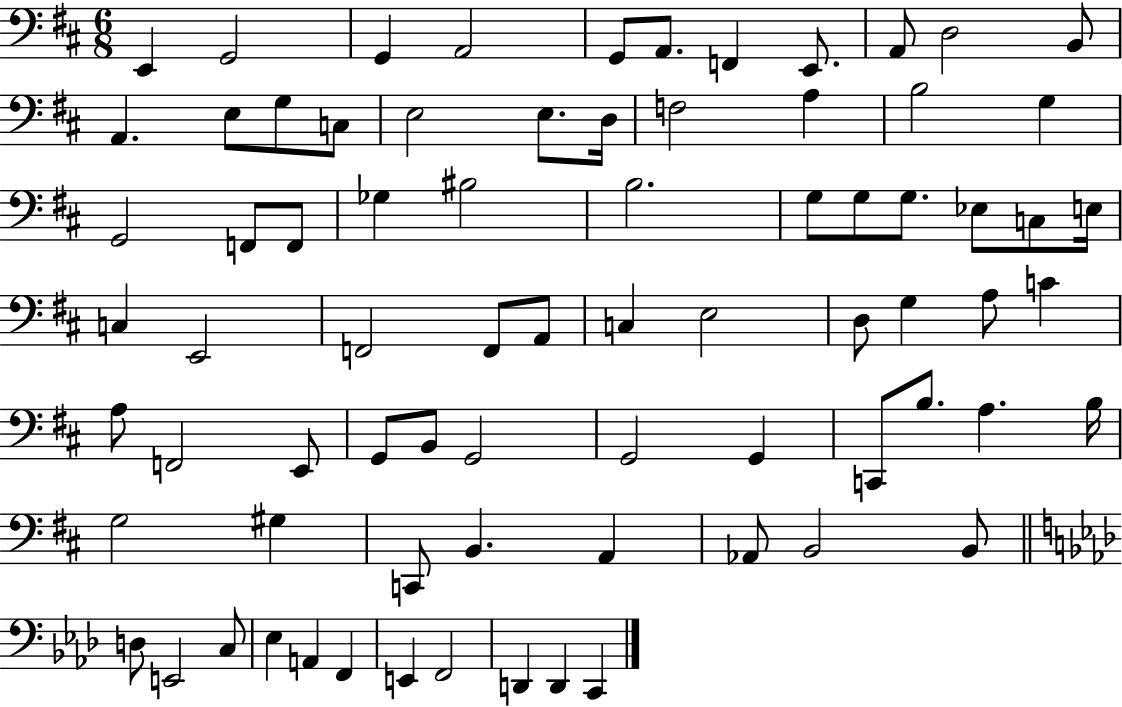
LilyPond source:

{
  \clef bass
  \numericTimeSignature
  \time 6/8
  \key d \major
  e,4 g,2 | g,4 a,2 | g,8 a,8. f,4 e,8. | a,8 d2 b,8 | \break a,4. e8 g8 c8 | e2 e8. d16 | f2 a4 | b2 g4 | \break g,2 f,8 f,8 | ges4 bis2 | b2. | g8 g8 g8. ees8 c8 e16 | \break c4 e,2 | f,2 f,8 a,8 | c4 e2 | d8 g4 a8 c'4 | \break a8 f,2 e,8 | g,8 b,8 g,2 | g,2 g,4 | c,8 b8. a4. b16 | \break g2 gis4 | c,8 b,4. a,4 | aes,8 b,2 b,8 | \bar "||" \break \key f \minor d8 e,2 c8 | ees4 a,4 f,4 | e,4 f,2 | d,4 d,4 c,4 | \break \bar "|."
}